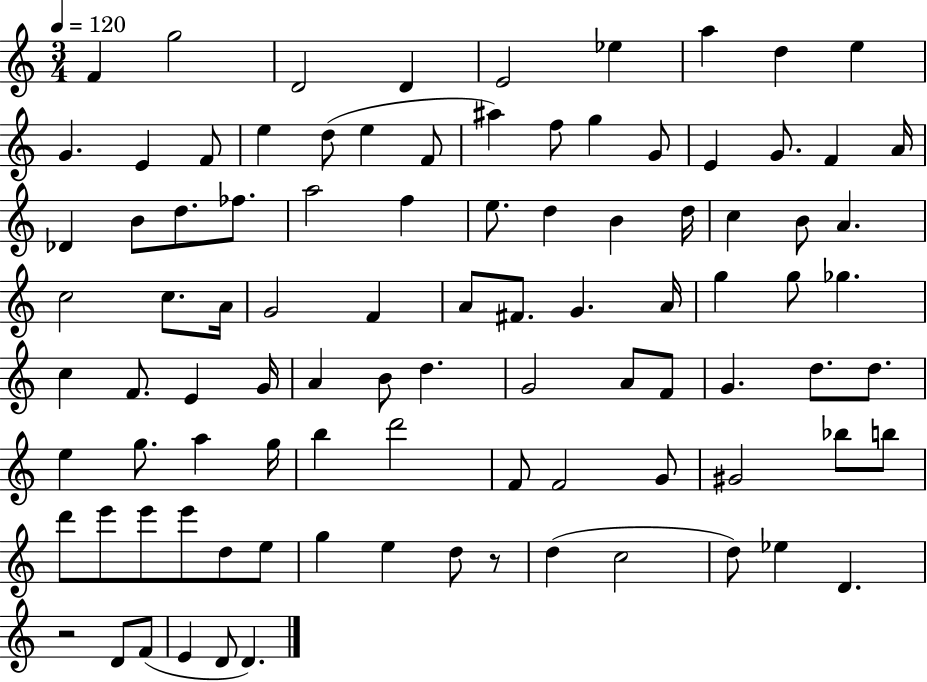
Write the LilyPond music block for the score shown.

{
  \clef treble
  \numericTimeSignature
  \time 3/4
  \key c \major
  \tempo 4 = 120
  f'4 g''2 | d'2 d'4 | e'2 ees''4 | a''4 d''4 e''4 | \break g'4. e'4 f'8 | e''4 d''8( e''4 f'8 | ais''4) f''8 g''4 g'8 | e'4 g'8. f'4 a'16 | \break des'4 b'8 d''8. fes''8. | a''2 f''4 | e''8. d''4 b'4 d''16 | c''4 b'8 a'4. | \break c''2 c''8. a'16 | g'2 f'4 | a'8 fis'8. g'4. a'16 | g''4 g''8 ges''4. | \break c''4 f'8. e'4 g'16 | a'4 b'8 d''4. | g'2 a'8 f'8 | g'4. d''8. d''8. | \break e''4 g''8. a''4 g''16 | b''4 d'''2 | f'8 f'2 g'8 | gis'2 bes''8 b''8 | \break d'''8 e'''8 e'''8 e'''8 d''8 e''8 | g''4 e''4 d''8 r8 | d''4( c''2 | d''8) ees''4 d'4. | \break r2 d'8 f'8( | e'4 d'8 d'4.) | \bar "|."
}